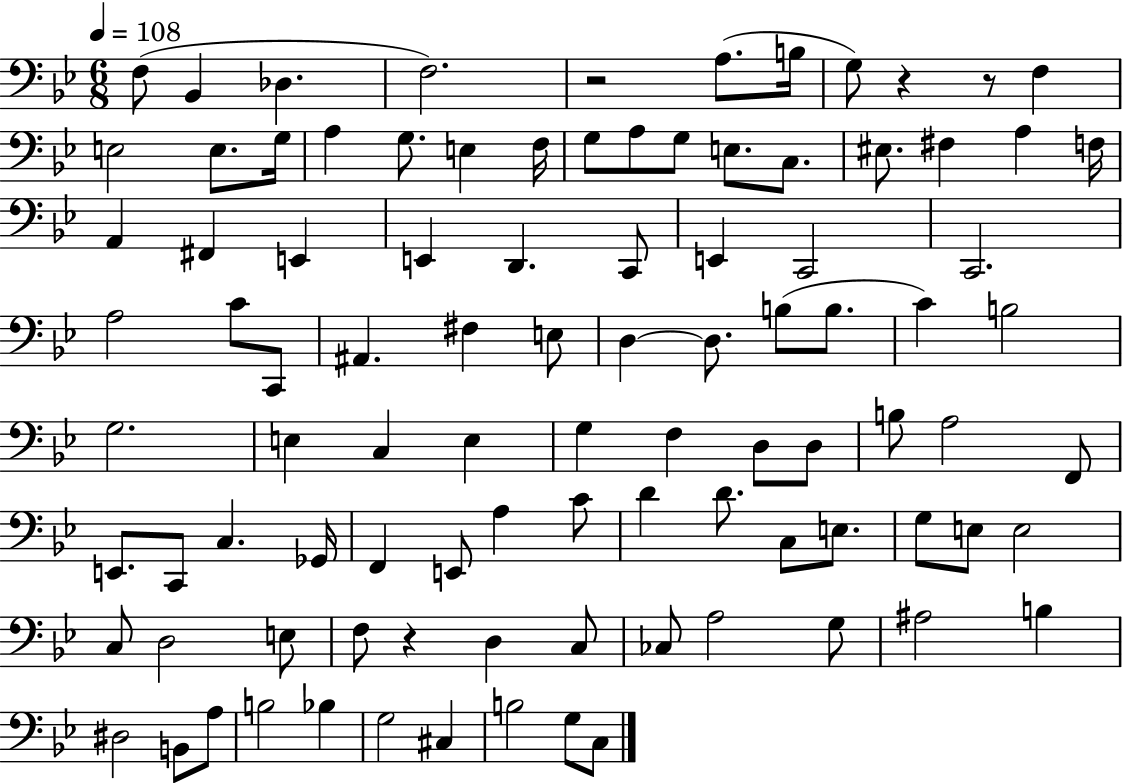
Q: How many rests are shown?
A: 4